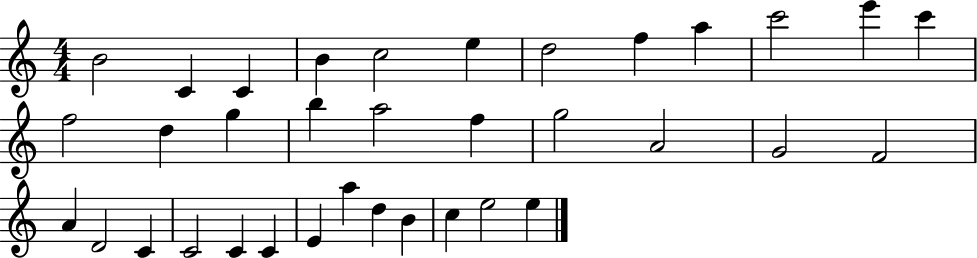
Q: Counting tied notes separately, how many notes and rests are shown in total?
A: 35